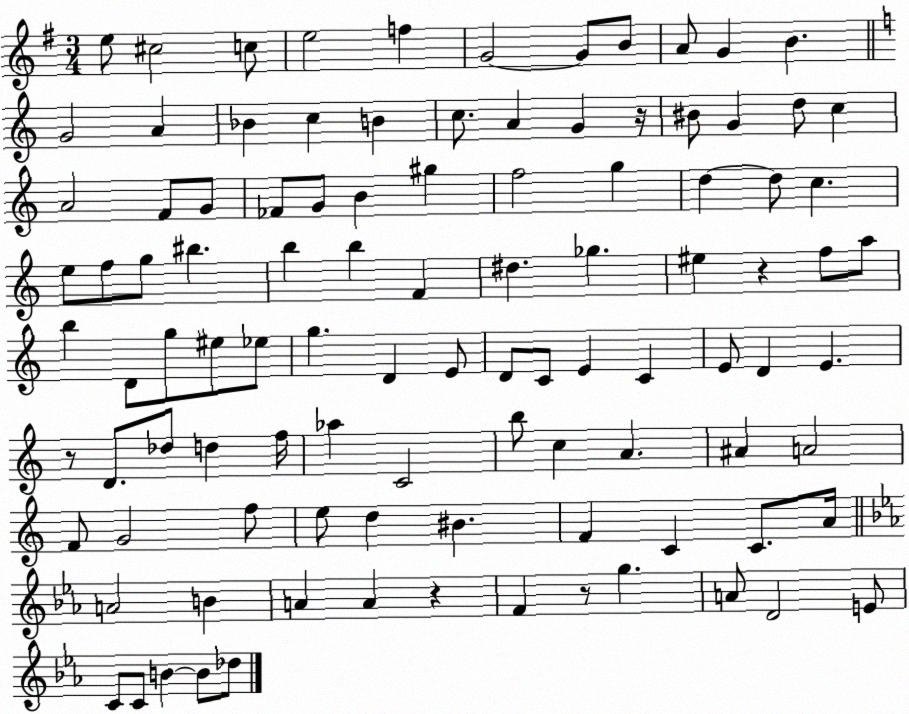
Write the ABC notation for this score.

X:1
T:
M:3/4
L:1/8
K:G
e ^c4 =c | e4 =f2 | G4- G B | A G2 B3 ||
K:C
G4 A2 | _B2 c2 =B2 | c3/2 A2 G2 z/2 | ^B G2 d c2 |
A4 F G | _F G B2 ^g2 | f4 g2 | d2- d c3 |
e f g ^b3 | b2 b2 F2 | ^d3 _g3 | ^e2 z2 f a |
b2 D g ^e _e | g3 D2 E | D C E2 C2 | E D2 E3 |
z D3/2 _d =d2 f/2 | _a2 C4 | b c2 A3 | ^A2 =A4 |
F G4 f | e d2 ^B3 | F2 C2 C3/2 A/2 ||
K:Cm
=A4 =B2 | =A2 =A2 z2 | F2 z g3 | =A D4 =E |
C C =B2- =B _d |]